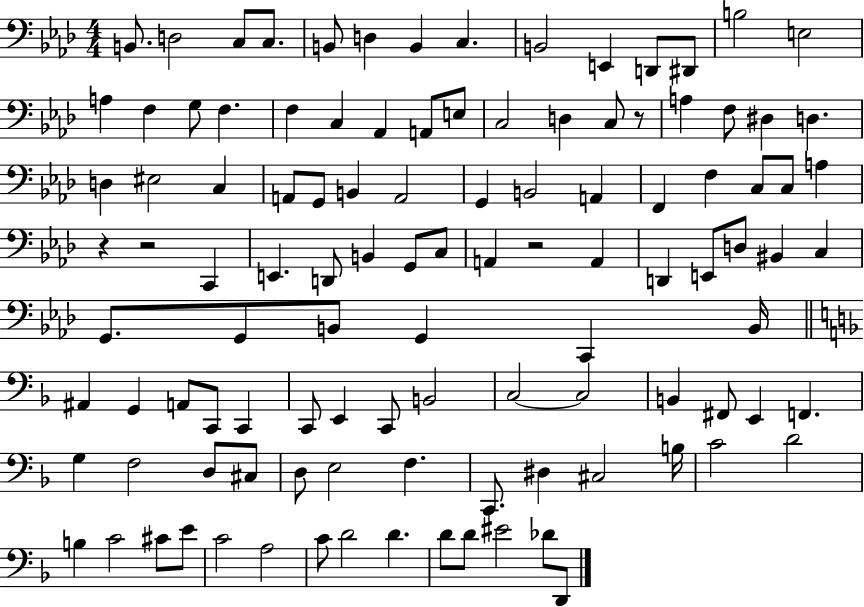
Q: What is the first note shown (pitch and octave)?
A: B2